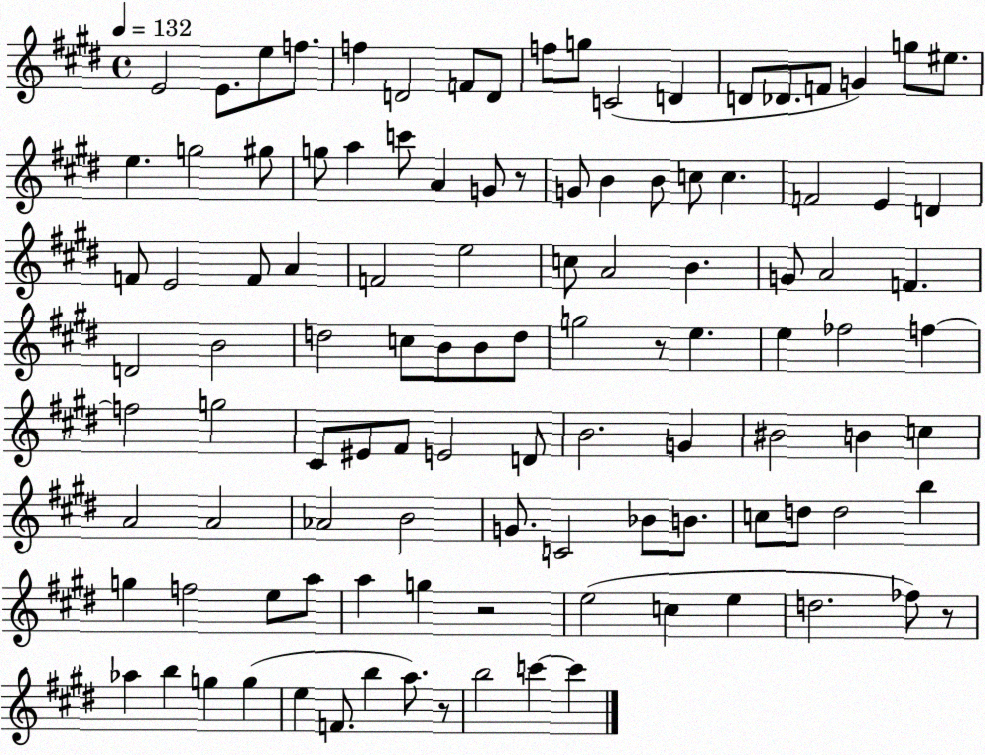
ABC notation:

X:1
T:
M:C
L:1/8
Q:1/4=132
K:E
E4 E3/2 e =f3/2 | =f2 =D4 =F =D | =f =g (=C4 =D2 | =D _D3/2 =F =G2) =g ^e3/2 |
e3 =g4 ^g | =g a2 =c' A2 =G z | =G B2 B =c =c3 | =F4 E2 =D2 |
=F E4 =F A2 | =F4 e4 | =c A4 B3 | =G A4 =F3 |
=D4 B4 | =d4 =c B B =d | =g4 z e3 | e2 _f4 =f2- |
=f4 =g4 | C ^E F =E4 =D | B6 =G2 | ^B4 =B2 =c2 |
A4 A4 | _A4 B4 | =G3/2 =C4 _B =B3/2 | =c =d =d4 b2 |
=g2 =f4 e a | a2 =g2 z4 | (e4 =c2 e2 | =d6 _f) z |
_a2 b2 =g2 (=g2 | e2 =F3/2 b2 a3/2) z | b4 =c'2- =c'2 |]